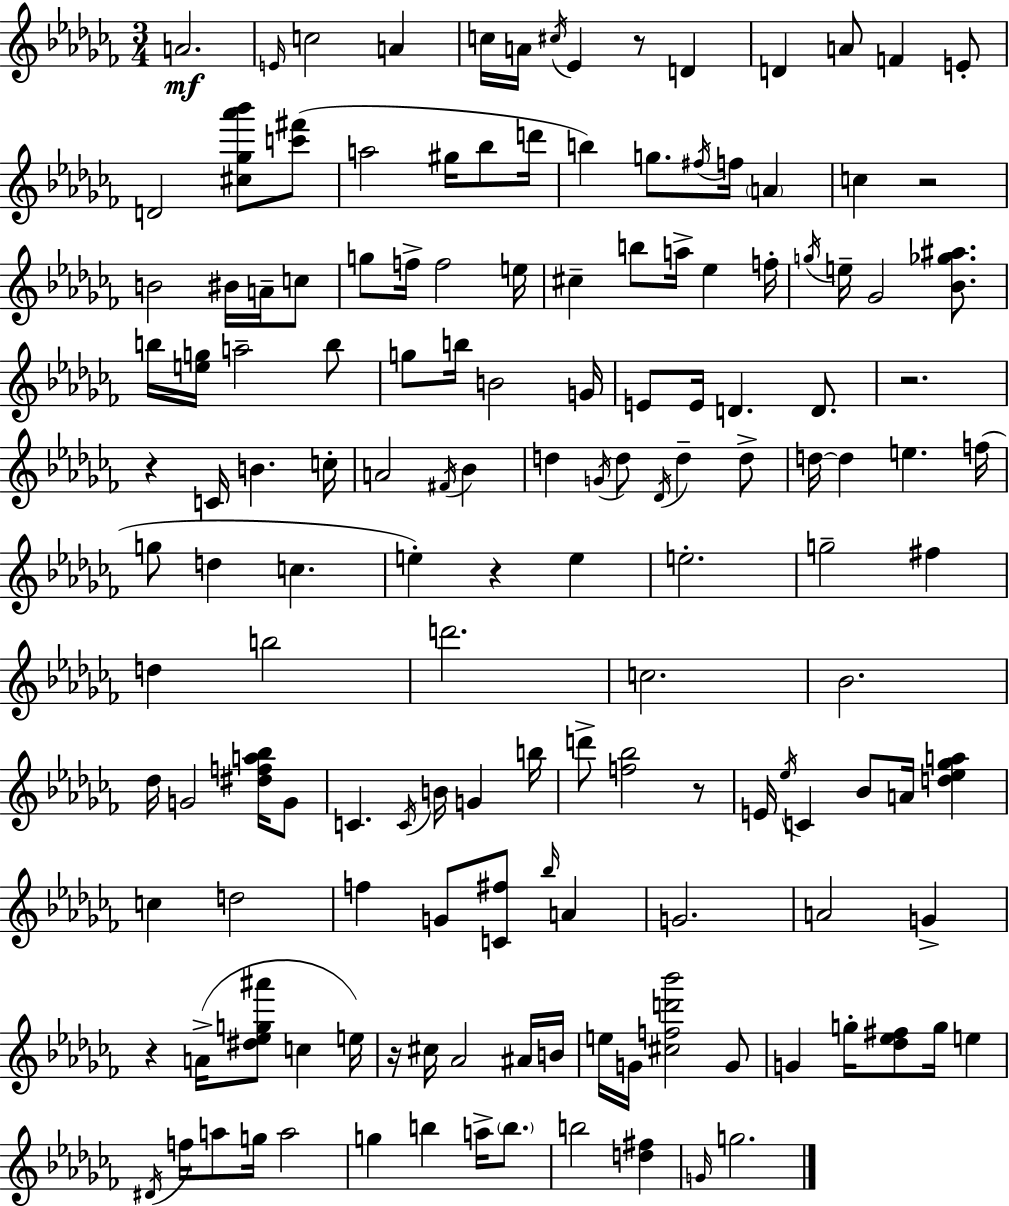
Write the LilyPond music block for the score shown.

{
  \clef treble
  \numericTimeSignature
  \time 3/4
  \key aes \minor
  a'2.\mf | \grace { e'16 } c''2 a'4 | c''16 a'16 \acciaccatura { cis''16 } ees'4 r8 d'4 | d'4 a'8 f'4 e'8-. | \break d'2 <cis'' ges'' aes''' bes'''>8 <c''' fis'''>8( | a''2 gis''16 bes''8 d'''16 | b''4) g''8. \acciaccatura { fis''16 } f''16 \parenthesize a'4 | c''4 r2 | \break b'2 bis'16 a'16-- c''8 | g''8 f''16-> f''2 e''16 | cis''4-- b''8 a''16-> ees''4 f''16-. | \acciaccatura { g''16 } e''16-- ges'2 <bes' ges'' ais''>8. | \break b''16 <e'' g''>16 a''2-- b''8 | g''8 b''16 b'2 g'16 | e'8 e'16 d'4. d'8. | r2. | \break r4 c'16 b'4. c''16-. | a'2 \acciaccatura { fis'16 } bes'4 | d''4 \acciaccatura { g'16 } d''8 \acciaccatura { des'16 } d''4-- d''8-> | d''16~ d''4 e''4. f''16( | \break g''8 d''4 c''4. | e''4-.) r4 e''4 | e''2.-. | g''2-- fis''4 | \break d''4 b''2 | d'''2. | c''2. | bes'2. | \break des''16 g'2 <dis'' f'' a'' bes''>16 g'8 | c'4. \acciaccatura { c'16 } b'16 g'4 b''16 | d'''8-> <f'' bes''>2 r8 | e'16 \acciaccatura { ees''16 } c'4 bes'8 a'16 <d'' ees'' ges'' a''>4 | \break c''4 d''2 | f''4 g'8 <c' fis''>8 \grace { bes''16 } a'4 | g'2. | a'2 g'4-> | \break r4 a'16->( <dis'' ees'' g'' ais'''>8 c''4 e''16) | r16 cis''16 aes'2 ais'16 b'16 | e''16 g'16 <cis'' f'' d''' bes'''>2 g'8 | g'4 g''16-. <des'' ees'' fis''>8 g''16 e''4 | \break \acciaccatura { dis'16 } f''16 a''8 g''16 a''2 | g''4 b''4 a''16-> \parenthesize b''8. | b''2 <d'' fis''>4 | \grace { g'16 } g''2. | \break \bar "|."
}